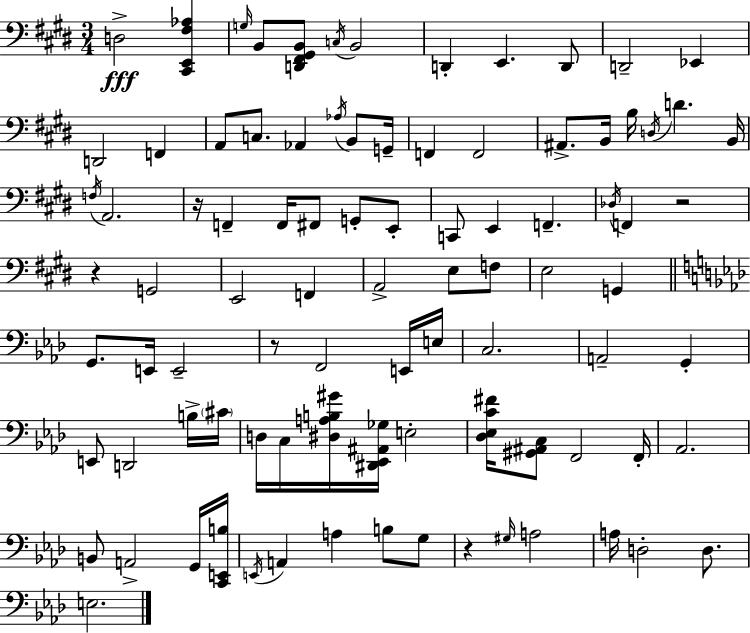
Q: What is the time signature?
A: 3/4